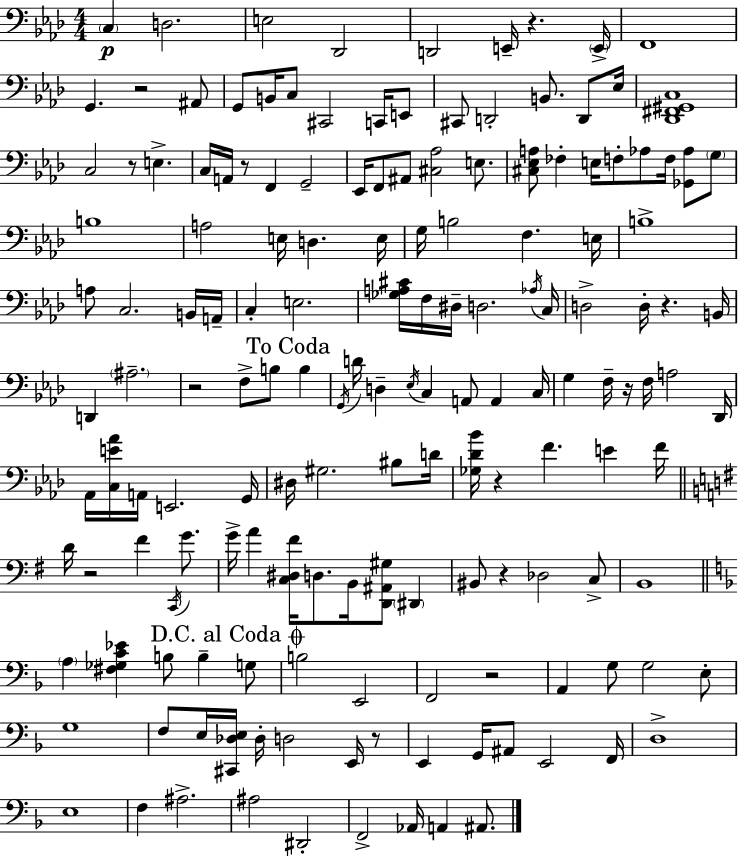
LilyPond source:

{
  \clef bass
  \numericTimeSignature
  \time 4/4
  \key f \minor
  \parenthesize c4\p d2. | e2 des,2 | d,2 e,16-- r4. \parenthesize e,16-> | f,1 | \break g,4. r2 ais,8 | g,8 b,16 c8 cis,2 c,16 e,8 | cis,8 d,2-. b,8. d,8 ees16 | <des, fis, gis, c>1 | \break c2 r8 e4.-> | c16 a,16 r8 f,4 g,2-- | ees,16 f,8 ais,8 <cis aes>2 e8. | <cis ees a>8 fes4-. e16 f8-. aes8 f16 <ges, aes>8 \parenthesize g8 | \break b1 | a2 e16 d4. e16 | g16 b2 f4. e16 | b1-> | \break a8 c2. b,16 a,16-- | c4-. e2. | <ges a cis'>16 f16 dis16-- d2. \acciaccatura { aes16 } c16 | d2-> d16-. r4. b,16 | \break d,4 \parenthesize ais2.-- | r2 f8-> b8 b4 | \once \override Score.RehearsalMark.break-visibility = #begin-of-line-invisible \once \override Score.RehearsalMark.self-alignment-X = #RIGHT \mark "To Coda" \acciaccatura { g,16 } d'16 d4-- \acciaccatura { ees16 } c4 a,8 a,4 c16 | g4 f16-- r16 f16 a2 des,16 | \break aes,16 <c e' aes'>16 a,16 e,2. g,16 | dis16 gis2. bis8 d'16 | <ges des' bes'>16 r4 f'4. e'4 f'16 | \bar "||" \break \key g \major d'16 r2 fis'4 \acciaccatura { c,16 } g'8. | g'16-> a'4 <c dis fis'>16 d8. b,16 <d, ais, gis>8 \parenthesize dis,4 | bis,8 r4 des2 c8-> | b,1 | \break \bar "||" \break \key d \minor \parenthesize a4 <fis ges c' ees'>4 b8 b4-- g8 | \once \override Score.RehearsalMark.break-visibility = #begin-of-line-invisible \once \override Score.RehearsalMark.self-alignment-X = #RIGHT \mark "D.C. al Coda" <>^\markup { \musicglyph "scripts.coda" } b2 e,2 | f,2 r2 | a,4 g8 g2 e8-. | \break g1 | f8 e16 <cis, des e>16 des16-. d2 e,16 r8 | e,4 g,16 ais,8 e,2 f,16 | d1-> | \break e1 | f4 ais2.-> | ais2 dis,2-. | f,2-> aes,16 a,4 ais,8. | \break \bar "|."
}